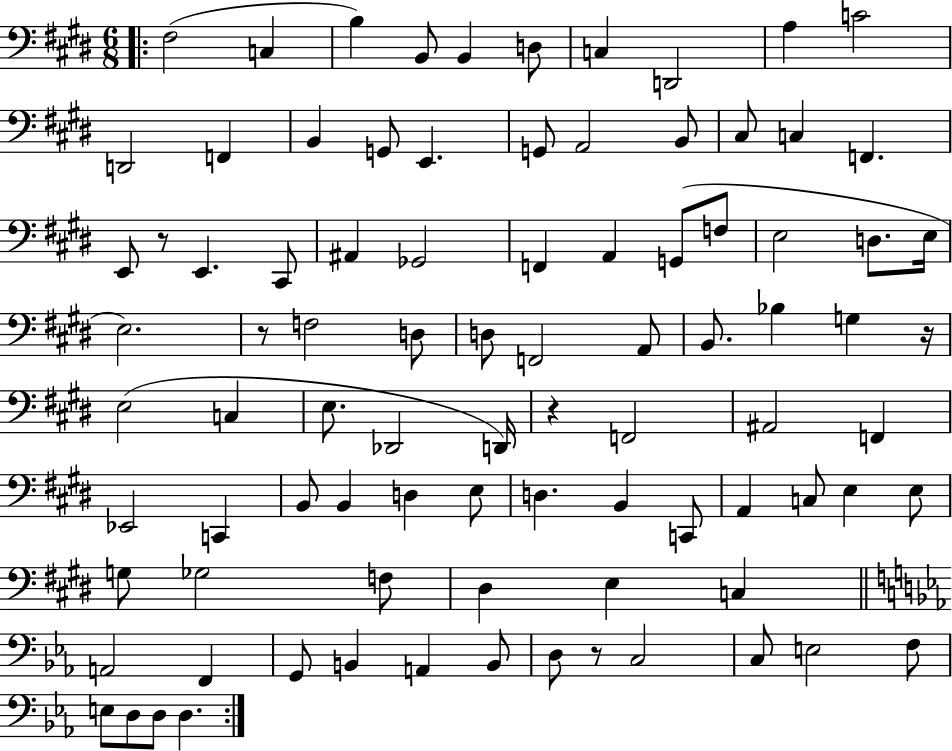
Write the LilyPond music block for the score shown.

{
  \clef bass
  \numericTimeSignature
  \time 6/8
  \key e \major
  \repeat volta 2 { \bar ".|:" fis2( c4 | b4) b,8 b,4 d8 | c4 d,2 | a4 c'2 | \break d,2 f,4 | b,4 g,8 e,4. | g,8 a,2 b,8 | cis8 c4 f,4. | \break e,8 r8 e,4. cis,8 | ais,4 ges,2 | f,4 a,4 g,8( f8 | e2 d8. e16 | \break e2.) | r8 f2 d8 | d8 f,2 a,8 | b,8. bes4 g4 r16 | \break e2( c4 | e8. des,2 d,16) | r4 f,2 | ais,2 f,4 | \break ees,2 c,4 | b,8 b,4 d4 e8 | d4. b,4 c,8 | a,4 c8 e4 e8 | \break g8 ges2 f8 | dis4 e4 c4 | \bar "||" \break \key ees \major a,2 f,4 | g,8 b,4 a,4 b,8 | d8 r8 c2 | c8 e2 f8 | \break e8 d8 d8 d4. | }
}